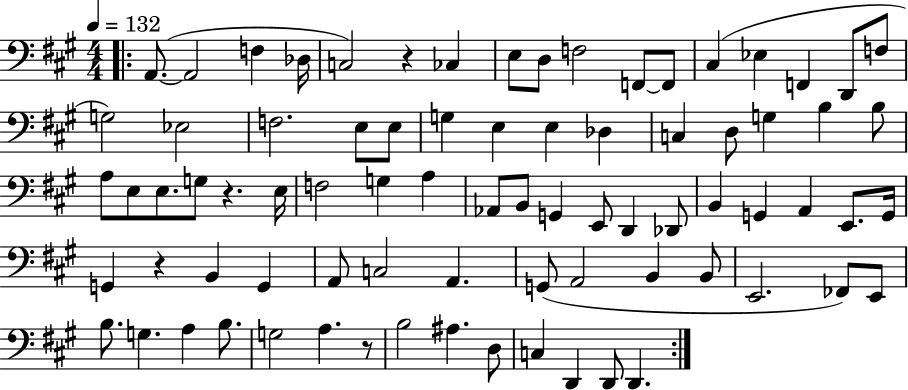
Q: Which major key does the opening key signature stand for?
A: A major